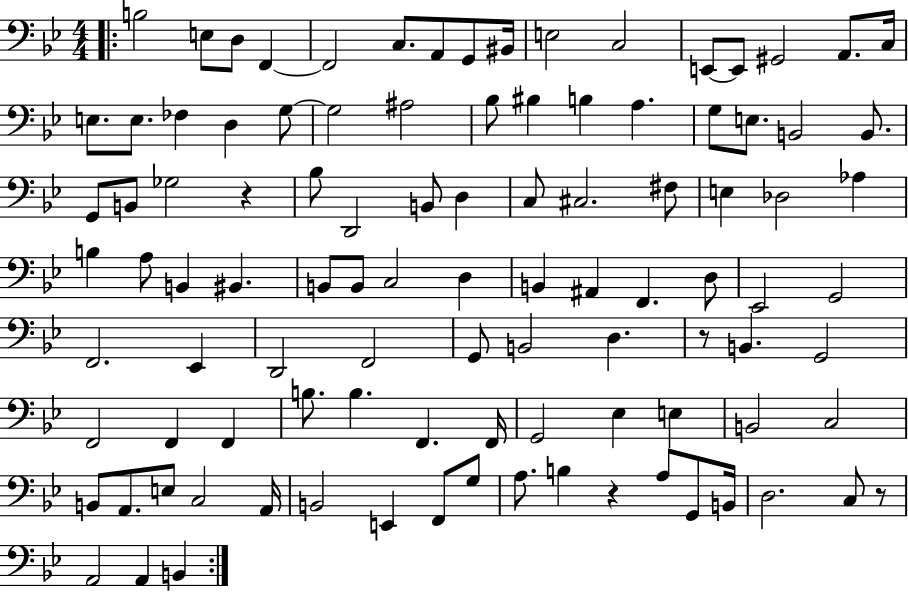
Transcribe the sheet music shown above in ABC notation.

X:1
T:
M:4/4
L:1/8
K:Bb clef=bass
|: =B,4 =E, D, F,,2- | F,,4 C,3/2 A,, G,, ^B,,/2 | =E,4 C,4 | =E,,- =E,, ^G,,4 A,,3/2 C,/2 |
=E,3/2 =E,3/2 _F,2 D,2 G,- | G,4 ^A,4 | B, ^B,2 =B,2 A,3 | G, =E,3/2 =B,,4 =B,,3/2 |
G,, =B,, _G,4 z2 | B, D,,4 =B,, D,2 | C, ^C,6 ^F, | =E,2 _D,4 _A,2 |
=B,2 A, =B,,2 ^B,,3 | =B,, =B,, C,4 D,2 | =B,,2 ^A,,2 F,,3 D, | E,,4 G,,4 |
F,,6 E,,2 | D,,4 F,,4 | G,, =B,,4 D,3 | z =B,,3 G,,4 |
F,,4 F,,2 F,,2 | =B,3/2 =B,3 F,,3 F,,/2 | G,,4 E,2 =E,2 | =B,,4 C,4 |
=B,, A,,3/2 =E, C,4 A,,/2 | =B,,4 =E,,2 F,, G, | A,3/2 =B,2 z2 A, G,, =B,,/2 | D,6 C, z |
A,,4 A,,2 =B,,2 :|